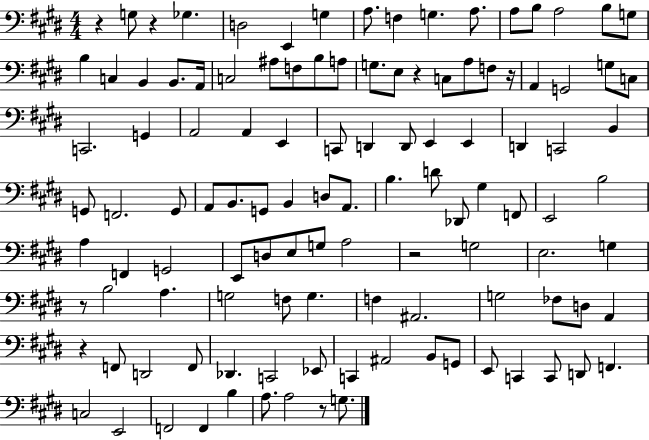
X:1
T:
M:4/4
L:1/8
K:E clef=bass
z2 =G, z2 _G,3 | =D,4 E,,2 =G,2 | A,3/2 =F,2 =G,3 A,3/2 | A, B, A,4 B, =G, |
B,2 =C,2 B,,2 B,,3/2 A,,/2 | =C,4 ^A, =F, B, =A, | =G,3/2 E, z2 =C, A, =F, z/2 | A,,2 =G,,4 =G, =C, |
=C,,6 =G,,2 | A,,4 A,,2 E,,2 | =C,, =D,,2 =D,, E,,2 E,,2 | =D,,2 =C,,4 B,,2 |
=G,, =F,,6 =G,, | A,, B,,3/2 =G,, B,,2 =D, A,,3/2 | B,3 =D _D,, G,2 =F,, | E,,4 B,4 |
A,2 =F,,2 =G,,4 | E,, =D, E, =G, A,4 | z4 =G,4 | E,6 =G,2 |
z B,4 A,3 | =G,4 =F, =G,3 | =F,2 ^A,,6 | =G,4 _F, =D, A,,2 |
z2 =F,, =D,,4 =F,, | _D,,3 =C,,4 _E,, | =C,,2 ^A,,4 B,, =G,, | E,, =C,,2 =C,, =D,, =F,,3 |
=C,4 E,,4 | =F,,4 =F,,2 B,2 | A,3/2 A,4 z =G,3/2 |]